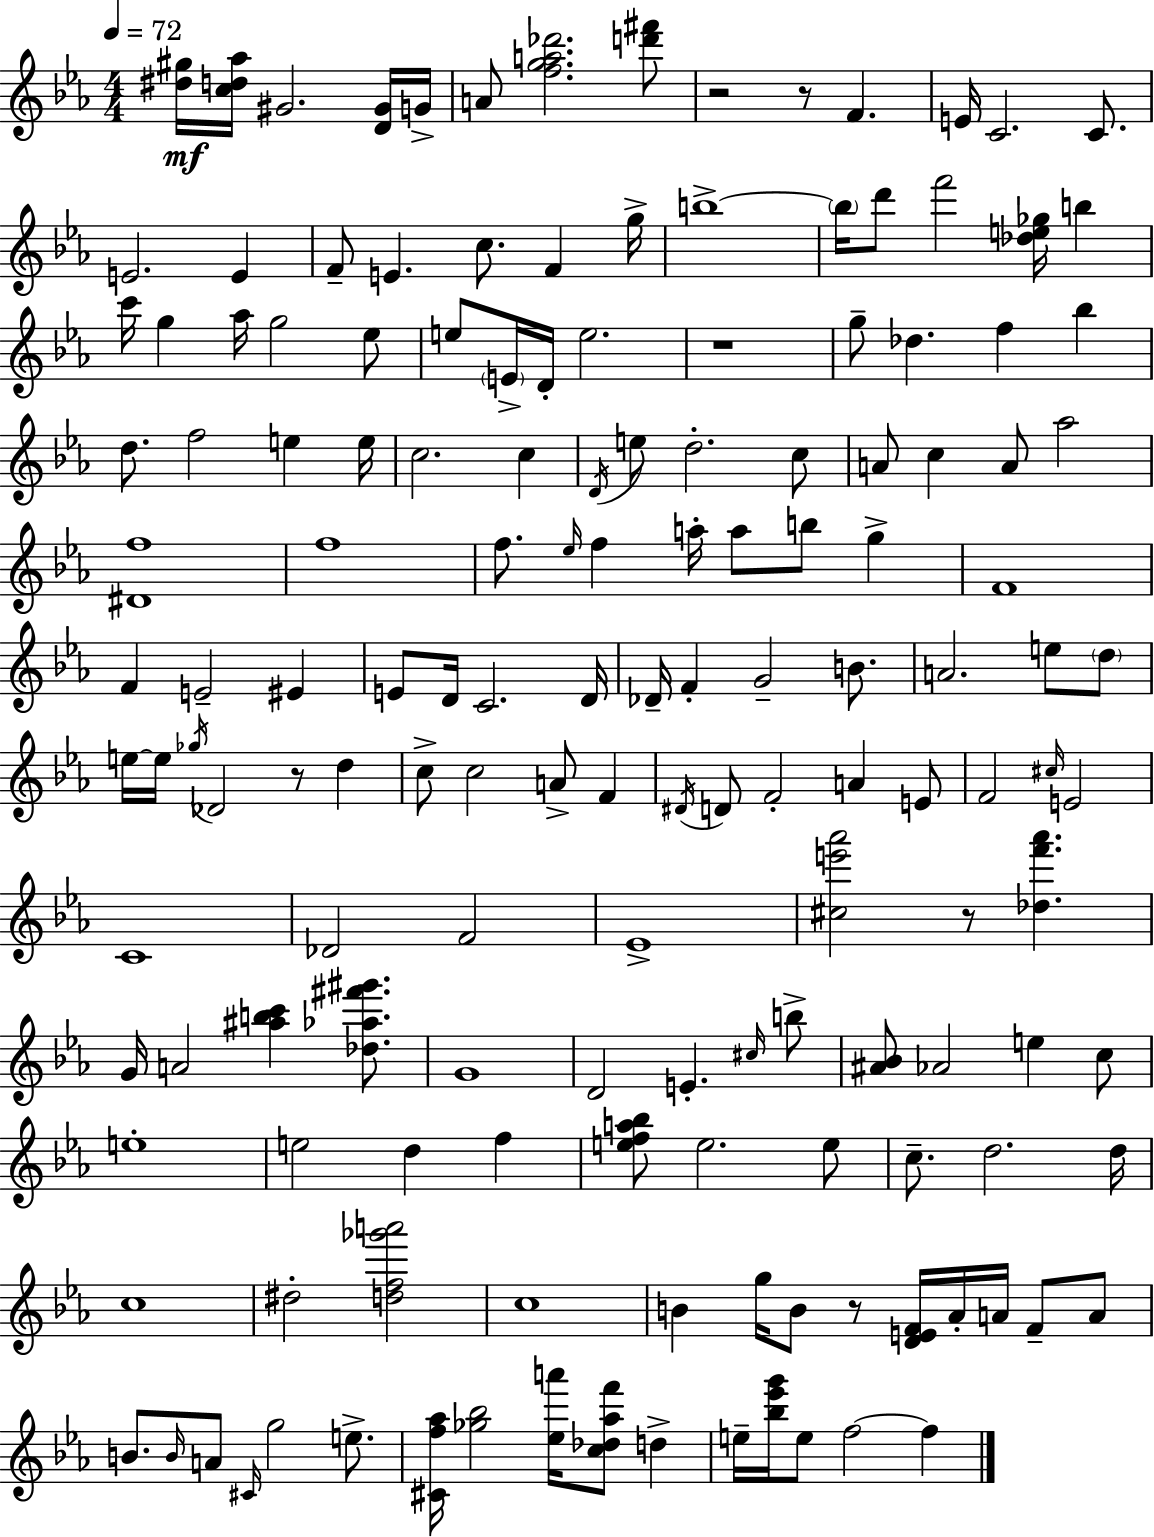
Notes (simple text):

[D#5,G#5]/s [C5,D5,Ab5]/s G#4/h. [D4,G#4]/s G4/s A4/e [F5,G5,A5,Db6]/h. [D6,F#6]/e R/h R/e F4/q. E4/s C4/h. C4/e. E4/h. E4/q F4/e E4/q. C5/e. F4/q G5/s B5/w B5/s D6/e F6/h [Db5,E5,Gb5]/s B5/q C6/s G5/q Ab5/s G5/h Eb5/e E5/e E4/s D4/s E5/h. R/w G5/e Db5/q. F5/q Bb5/q D5/e. F5/h E5/q E5/s C5/h. C5/q {D4/s} E5/e D5/h. C5/e A4/e C5/q A4/e Ab5/h [D#4,F5]/w F5/w F5/e. {Eb5/s} F5/q A5/s A5/e B5/e G5/q F4/w F4/q E4/h E#4/q E4/e D4/s C4/h. D4/s Db4/s F4/q G4/h B4/e. A4/h. E5/e D5/e E5/s E5/s {Gb5/s} Db4/h R/e D5/q C5/e C5/h A4/e F4/q {D#4/s} D4/e F4/h A4/q E4/e F4/h {C#5/s} E4/h C4/w Db4/h F4/h Eb4/w [C#5,E6,Ab6]/h R/e [Db5,F6,Ab6]/q. G4/s A4/h [A#5,B5,C6]/q [Db5,Ab5,F#6,G#6]/e. G4/w D4/h E4/q. {C#5/s} B5/e [A#4,Bb4]/e Ab4/h E5/q C5/e E5/w E5/h D5/q F5/q [E5,F5,A5,Bb5]/e E5/h. E5/e C5/e. D5/h. D5/s C5/w D#5/h [D5,F5,Gb6,A6]/h C5/w B4/q G5/s B4/e R/e [D4,E4,F4]/s Ab4/s A4/s F4/e A4/e B4/e. {B4/s} A4/e {C#4/s} G5/h E5/e. [C#4,F5,Ab5]/s [Gb5,Bb5]/h [Eb5,A6]/s [C5,Db5,Ab5,F6]/e D5/q E5/s [Bb5,Eb6,G6]/s E5/e F5/h F5/q